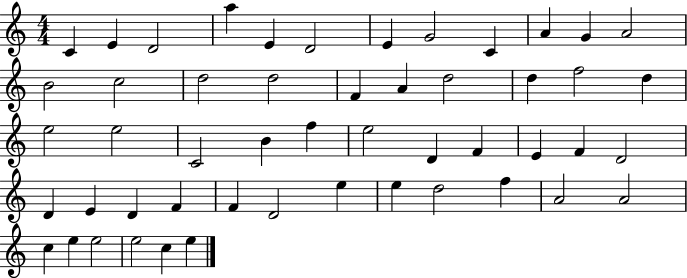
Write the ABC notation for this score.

X:1
T:
M:4/4
L:1/8
K:C
C2 E2 D4 | a2 E2 D4 | E2 G4 C2 | A2 G2 A4 |
B4 c4 | d4 d4 | F2 A2 d4 | d2 f4 d2 |
e4 e4 | C4 B2 f2 | e4 D2 F2 | E2 F2 D4 |
D2 E2 D2 F2 | F2 D4 e2 | e2 d4 f2 | A4 A4 |
c2 e2 e4 | e4 c2 e2 |]